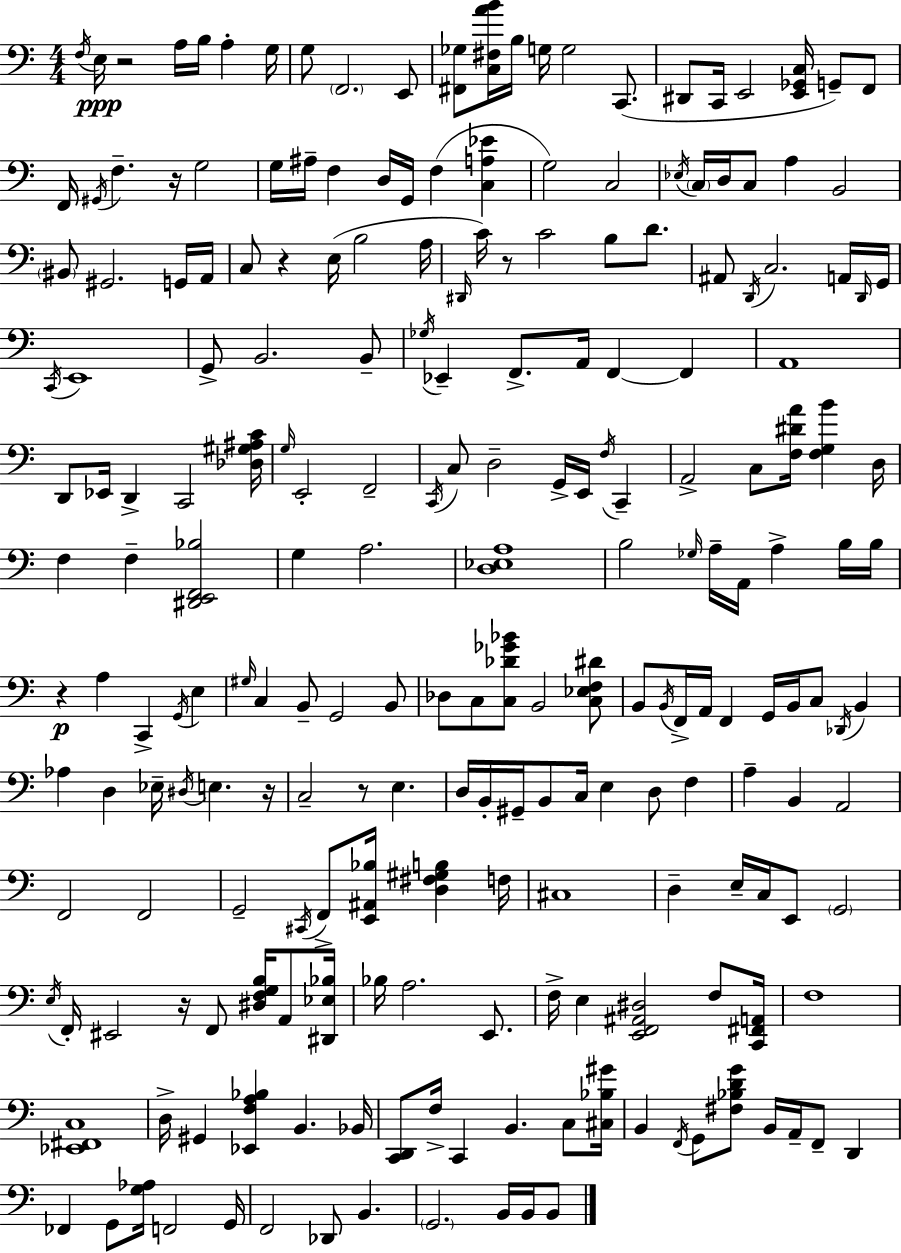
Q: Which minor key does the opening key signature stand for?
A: A minor